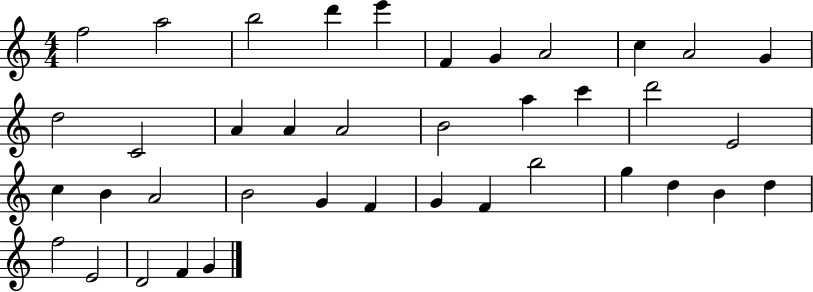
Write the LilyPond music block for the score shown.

{
  \clef treble
  \numericTimeSignature
  \time 4/4
  \key c \major
  f''2 a''2 | b''2 d'''4 e'''4 | f'4 g'4 a'2 | c''4 a'2 g'4 | \break d''2 c'2 | a'4 a'4 a'2 | b'2 a''4 c'''4 | d'''2 e'2 | \break c''4 b'4 a'2 | b'2 g'4 f'4 | g'4 f'4 b''2 | g''4 d''4 b'4 d''4 | \break f''2 e'2 | d'2 f'4 g'4 | \bar "|."
}